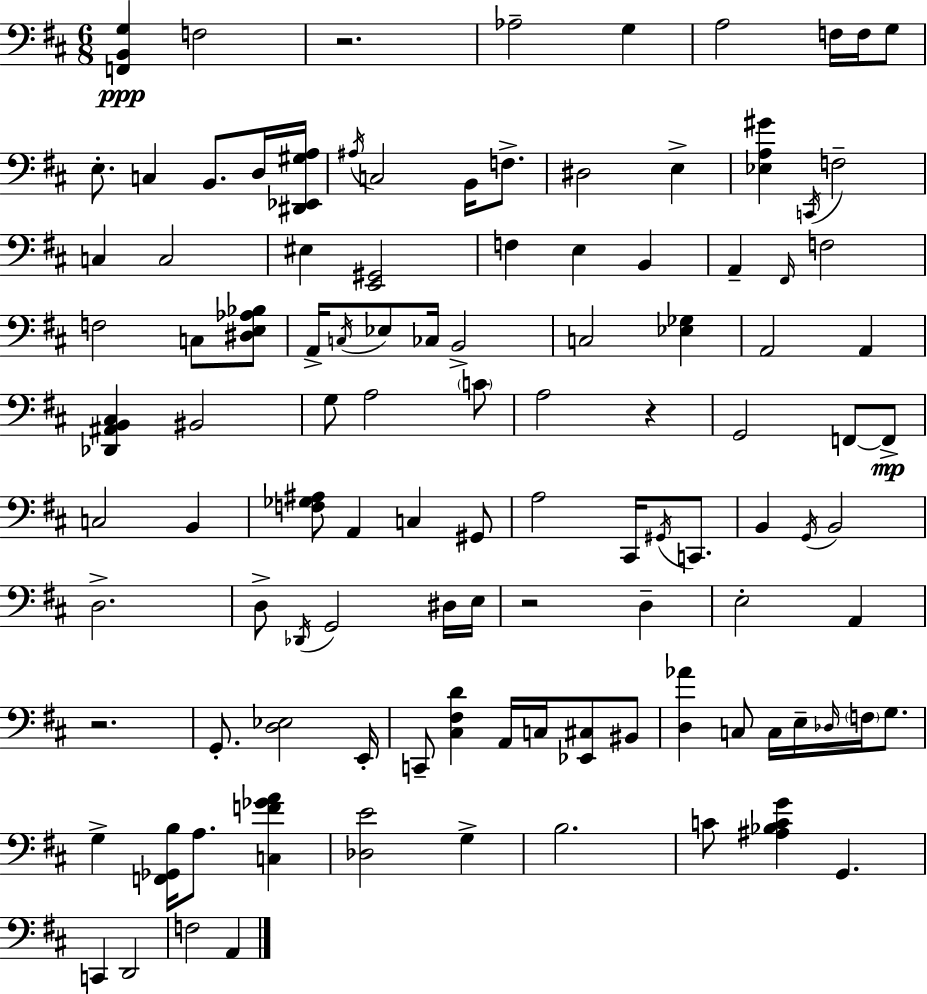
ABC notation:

X:1
T:
M:6/8
L:1/8
K:D clef=bass
!ppp![=F,,B,,G,]2 =F,4 | z6 | !tenuto!_A,4 G,2 | A,4 =F,/2 =F,/2 G, |
.E,3/2 =C,2 B,,3/2 D,/2 [^D,,_E,,^G,A,]/2 | {/^A,/2} =C,4 B,,/2 !accent!=F,3/2 | ^D,4 !accent!E,2 | [_E,A,^G]2 {/=C,,/2} !tenuto!=F,4 |
=C,2 =C,4 | ^E,2 [=E,,^G,,]4 | =F,2 E,2 B,,2 | !tenuto!A,,2 {F,,/2} =F,4 |
=F,4 =C, [^D,E,_A,_B,] | !accent!A,,/2 {/=C,/2} _E, _C,/2 !accent!B,,4 | =C,4 [_E,_G,]2 | A,,4 A,,2 |
[_D,,^A,,B,,C,]2 ^B,,4 | G, A,4 =C | A,4 z2 | G,,4 =F,,- !mp!!accent!=F,, |
=C,4 B,,2 | [=F,_G,^A,] =A,,2 =C,2 ^G,, | A,4 C,,/2 {/^G,,/2} =C,,3/2 | B,,2 {/G,,/2} B,,4 |
!accent!D,6 | !accent!D, {/_D,,/2} G,,4 ^D,/2 E,/2 | z4 !tenuto!D,2 | .E,4 A,,2 |
z6 | .G,,3/2 [D,_E,]4 .=E,,/2 | !tenuto!=C,, [^C,F,D]2 A,,/2 =C,/2 [_E,,^C,] ^B,, | [D,_A]2 =C, =C,/2 !tenuto!E,/2 {_D,/2} =F,/2 G,3/2 |
!accent!G,2 [=F,,_G,,B,]/2 A,3/2 [=C,=F_GA]2 | [_D,E]4 !accent!G,2 | B,6 | =C [^A,_B,=CG]2 G,,3 |
=C,,2 D,,4 | =F,4 A,,2 |]